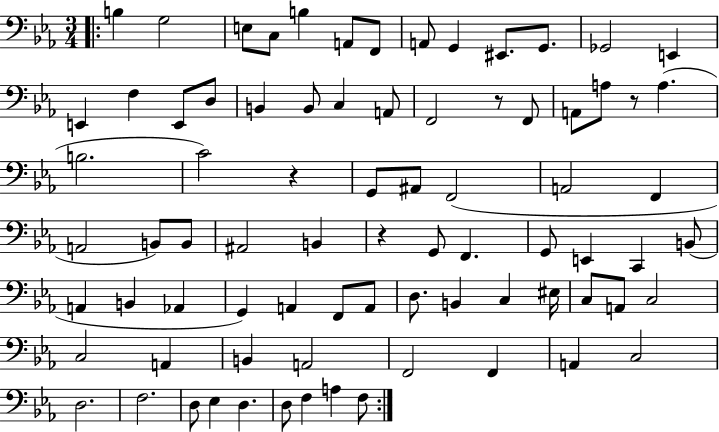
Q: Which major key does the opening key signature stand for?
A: Eb major